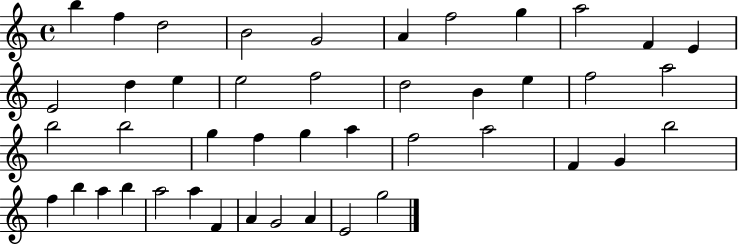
{
  \clef treble
  \time 4/4
  \defaultTimeSignature
  \key c \major
  b''4 f''4 d''2 | b'2 g'2 | a'4 f''2 g''4 | a''2 f'4 e'4 | \break e'2 d''4 e''4 | e''2 f''2 | d''2 b'4 e''4 | f''2 a''2 | \break b''2 b''2 | g''4 f''4 g''4 a''4 | f''2 a''2 | f'4 g'4 b''2 | \break f''4 b''4 a''4 b''4 | a''2 a''4 f'4 | a'4 g'2 a'4 | e'2 g''2 | \break \bar "|."
}